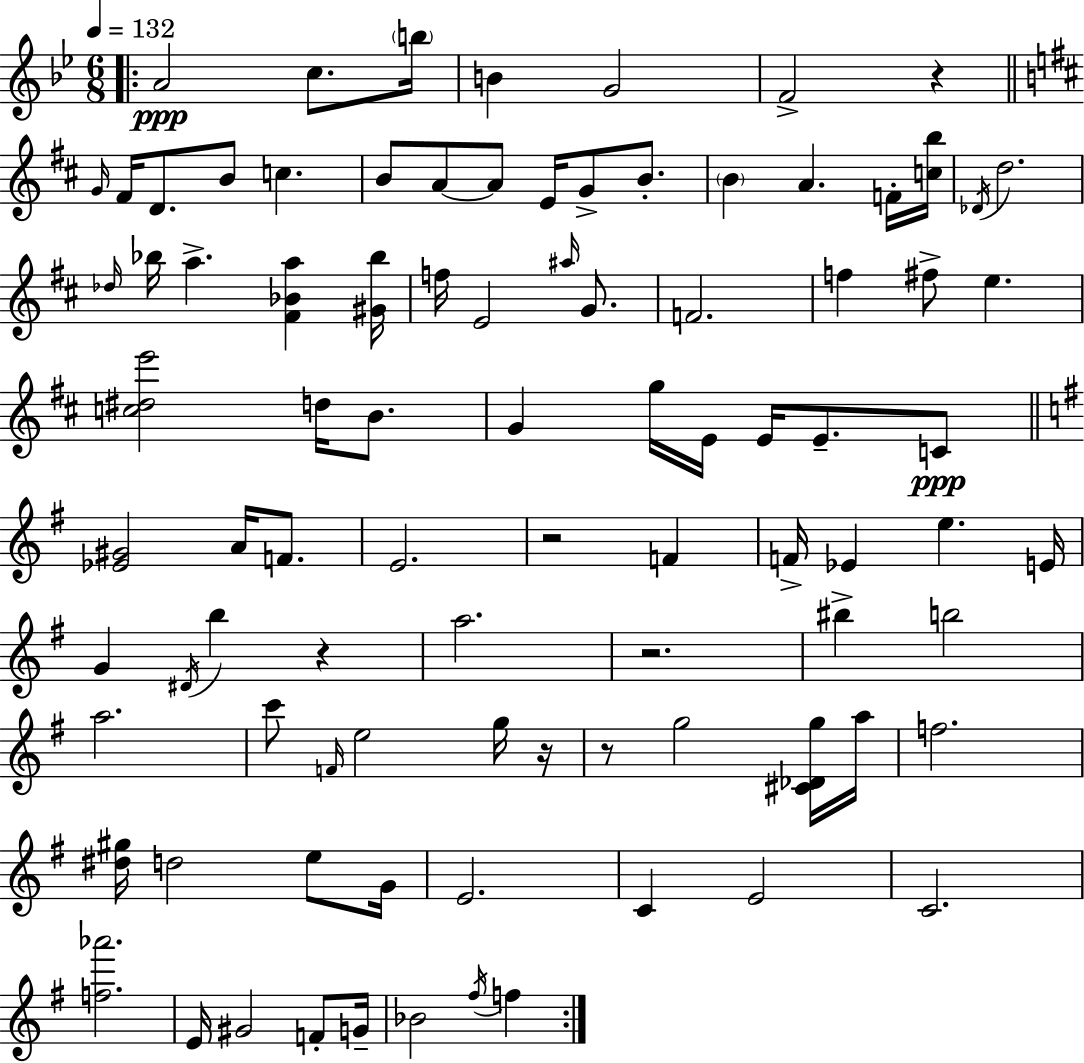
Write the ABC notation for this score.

X:1
T:
M:6/8
L:1/8
Q:1/4=132
K:Bb
|: !ppp!A4 c3/2 =b/2 | =B2 G4 | !accent!F4 z2 ||
K:D
{G/2} F/2 D3/2 B =c3 | B A- A E/2 !accent!G .B3/2 | B2 A3 .=F/2 [=cb]/2 | {/_D/2} =d6 |
{_d/2} _b/2 !accent!a3 [F_Ba]2 [^G_b]/2 | =f/2 E4 {^a/2} G3/2 | =F6 | =f2 !accent!^f e3 |
[=c^de']4 =d/2 B3/2 | G2 g/2 E/2 E/2 !tenuto!E3/2 !ppp!=C ||
K:G
[_E^G]4 A/2 =F3/2 | E6 | z4 =F2 | !accent!=F/2 _E2 =e3 =E/2 |
G2 {/^D/2} b2 z2 | a6 | z6 | !accent!^b2 =b4 |
a6 | c' {=F/2} e4 g/2 z/2 | z g4 [^C_Dg]/2 a/2 | =f6 |
[^d^g]/2 =d4 e =G/2 | E6 | C2 E4 | C6 |
[=f_a']6 | E/2 ^G4 .=F !tenuto!=G/2 | _B4 {/f/2} =f2 :|